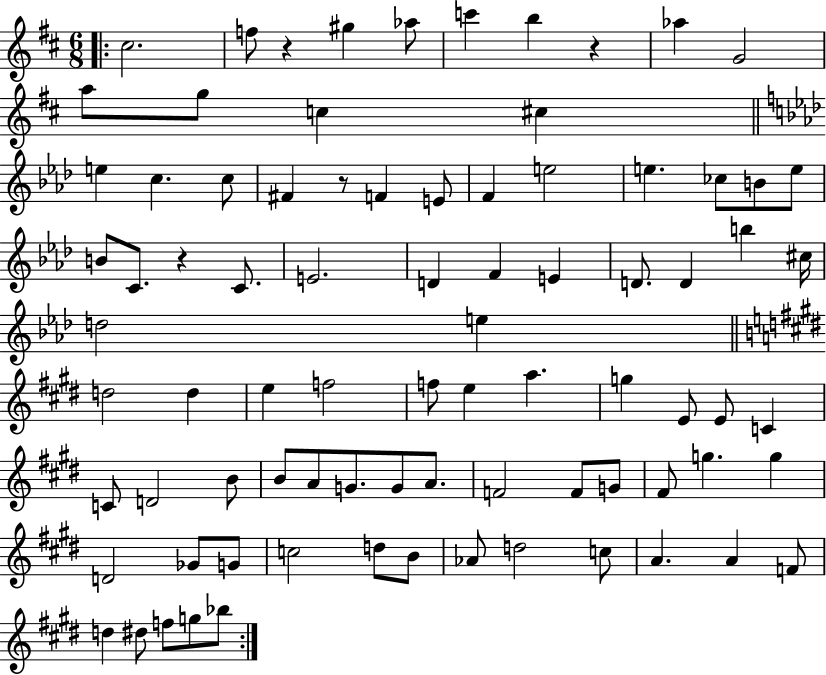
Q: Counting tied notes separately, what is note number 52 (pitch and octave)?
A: B4